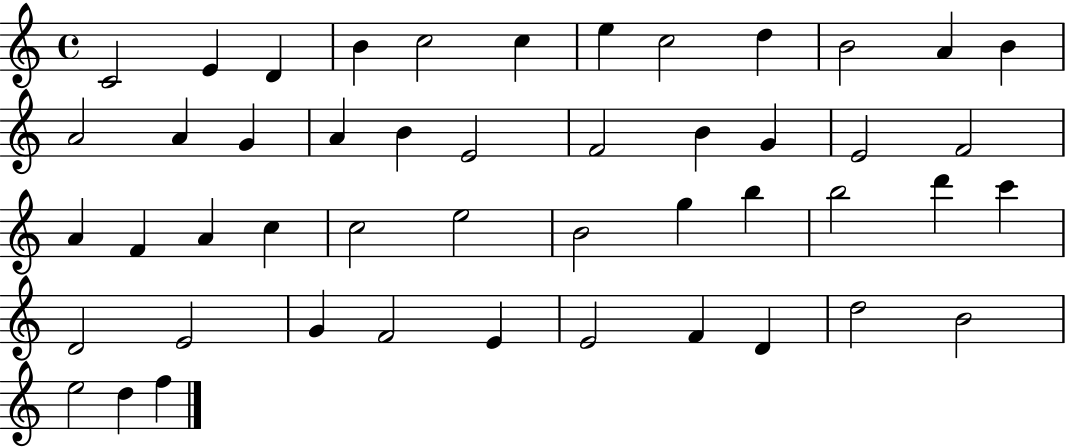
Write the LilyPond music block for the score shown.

{
  \clef treble
  \time 4/4
  \defaultTimeSignature
  \key c \major
  c'2 e'4 d'4 | b'4 c''2 c''4 | e''4 c''2 d''4 | b'2 a'4 b'4 | \break a'2 a'4 g'4 | a'4 b'4 e'2 | f'2 b'4 g'4 | e'2 f'2 | \break a'4 f'4 a'4 c''4 | c''2 e''2 | b'2 g''4 b''4 | b''2 d'''4 c'''4 | \break d'2 e'2 | g'4 f'2 e'4 | e'2 f'4 d'4 | d''2 b'2 | \break e''2 d''4 f''4 | \bar "|."
}